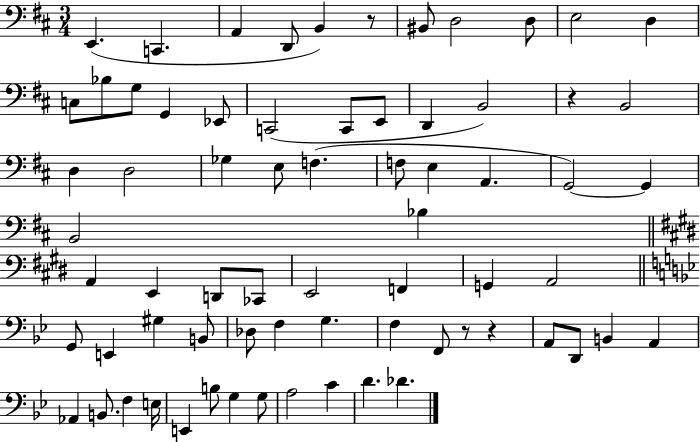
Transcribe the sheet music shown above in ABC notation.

X:1
T:
M:3/4
L:1/8
K:D clef=bass
(E,,3 =C,,3 | A,,2 D,, B,,2) z | ^B,, D,4 D, | E,4 D,2 |
=C, _B, G, G,,2 _E,, | (=C,,4 =C,, E,, | D,,2 B,,4) | z2 B,,4 |
D,2 D,4 | _G,2 E, (=F,3 | =F, E,2 A,,3 | G,,4-) G,,2 |
B,,4 _B,2 ||
K:E clef=bass
A,,2 E,,2 =D,, _C,, | E,,4 =F,,2 | =G,,2 A,,4 ||
K:Bb clef=bass
G,, =E,,2 ^G,2 =B,, | _D, F,2 G,3 | F,2 F,, z z2 | A,, D,, =B,,2 A,,2 |
_A,,2 =B,,3/2 F,2 =E,/2 | =E,,2 =B, G,2 G, | A,4 C2 | D3 _D3 |]